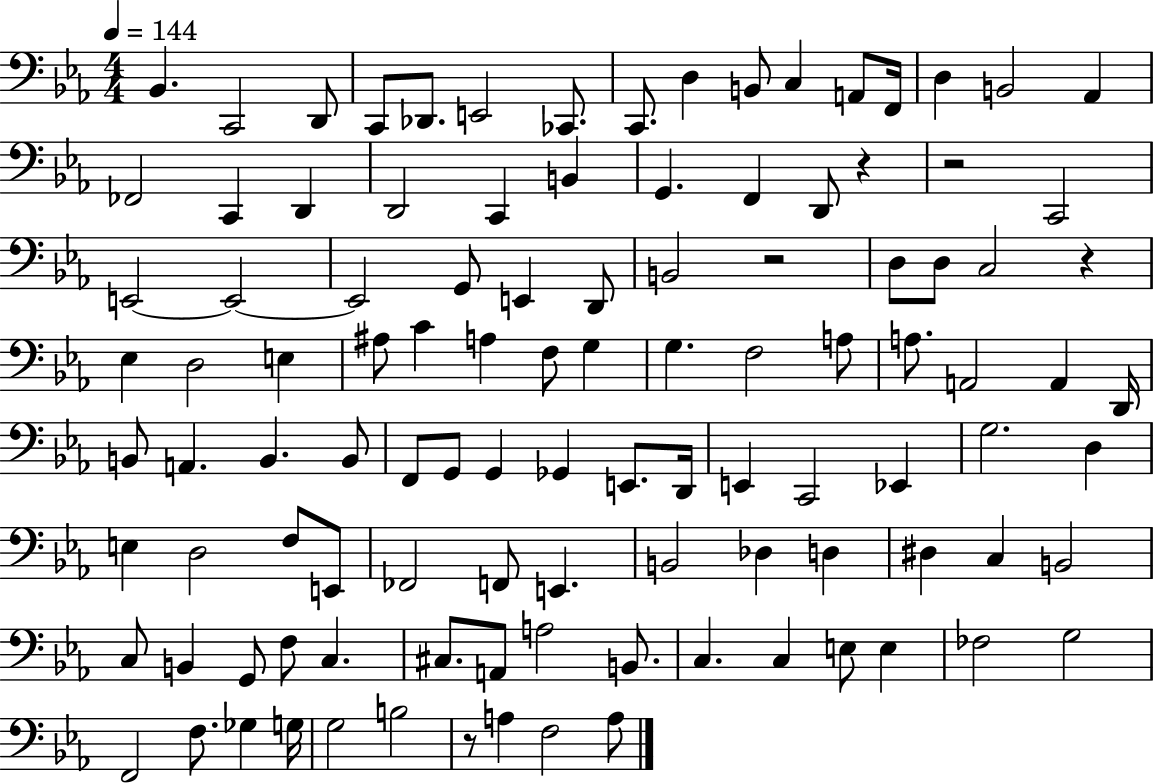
{
  \clef bass
  \numericTimeSignature
  \time 4/4
  \key ees \major
  \tempo 4 = 144
  bes,4. c,2 d,8 | c,8 des,8. e,2 ces,8. | c,8. d4 b,8 c4 a,8 f,16 | d4 b,2 aes,4 | \break fes,2 c,4 d,4 | d,2 c,4 b,4 | g,4. f,4 d,8 r4 | r2 c,2 | \break e,2~ e,2~ | e,2 g,8 e,4 d,8 | b,2 r2 | d8 d8 c2 r4 | \break ees4 d2 e4 | ais8 c'4 a4 f8 g4 | g4. f2 a8 | a8. a,2 a,4 d,16 | \break b,8 a,4. b,4. b,8 | f,8 g,8 g,4 ges,4 e,8. d,16 | e,4 c,2 ees,4 | g2. d4 | \break e4 d2 f8 e,8 | fes,2 f,8 e,4. | b,2 des4 d4 | dis4 c4 b,2 | \break c8 b,4 g,8 f8 c4. | cis8. a,8 a2 b,8. | c4. c4 e8 e4 | fes2 g2 | \break f,2 f8. ges4 g16 | g2 b2 | r8 a4 f2 a8 | \bar "|."
}